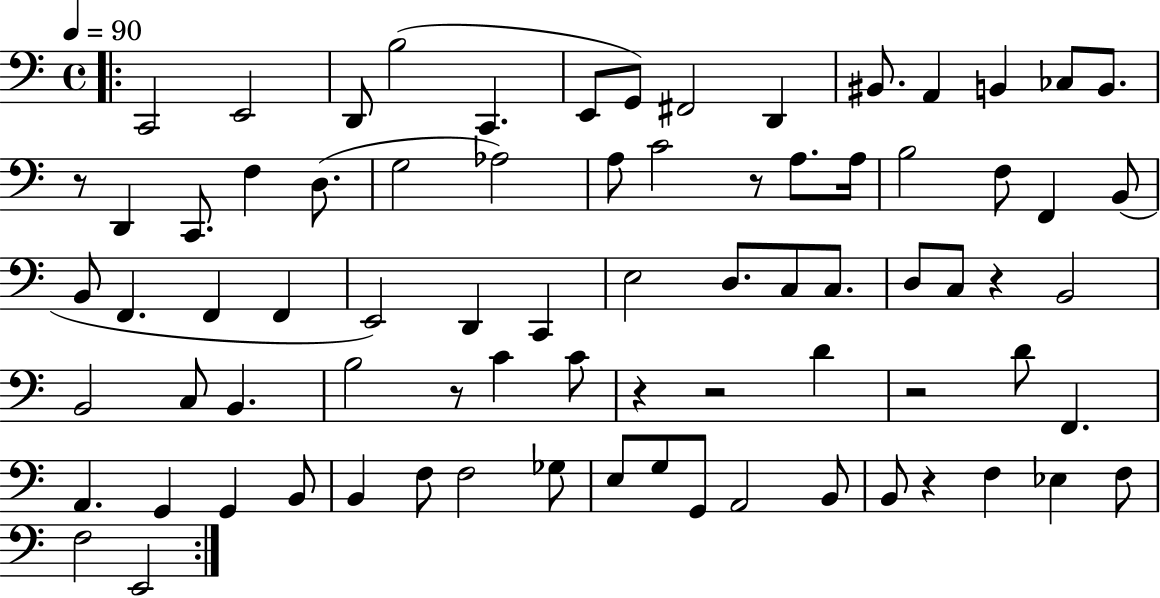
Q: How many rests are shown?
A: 8